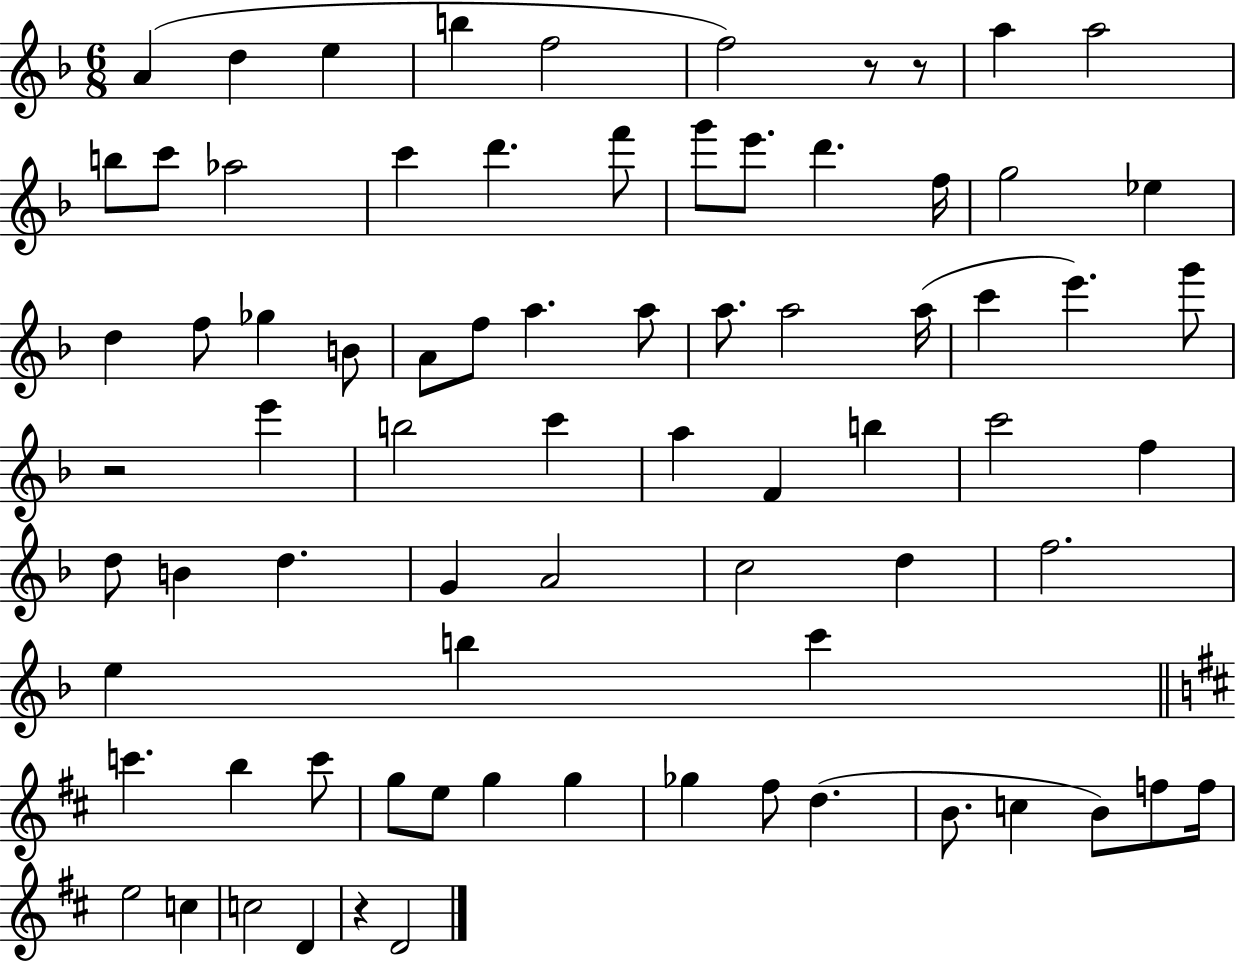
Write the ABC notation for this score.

X:1
T:
M:6/8
L:1/8
K:F
(A2 d2 e2 | =b2 f4 | f4) z z | a2 a4 |
=b c' _a4 | c'2 d'3 f' | g' e'3/2 d'3 f/2 | g4 _e2 |
d2 f _g2 =B | A f a3 a | a3/2 a4 (a/2 | c'2 e'3) g' |
z4 e'2 | =b4 c'2 | a2 F2 =b2 | c'4 f2 |
d =B2 d3 | G2 A4 | c4 d2 | f6 |
e2 =b2 c'2 ||
K:Bm
=c'3 b2 =c' | g e g2 g2 | _g2 f (d3 | B3/2 =c2 B) =f =f/2 |
e4 =c2 | =c4 D2 | z2 D4 |]